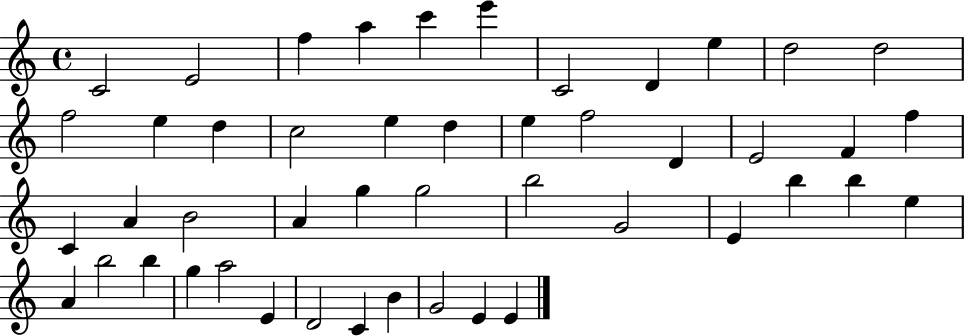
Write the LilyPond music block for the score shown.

{
  \clef treble
  \time 4/4
  \defaultTimeSignature
  \key c \major
  c'2 e'2 | f''4 a''4 c'''4 e'''4 | c'2 d'4 e''4 | d''2 d''2 | \break f''2 e''4 d''4 | c''2 e''4 d''4 | e''4 f''2 d'4 | e'2 f'4 f''4 | \break c'4 a'4 b'2 | a'4 g''4 g''2 | b''2 g'2 | e'4 b''4 b''4 e''4 | \break a'4 b''2 b''4 | g''4 a''2 e'4 | d'2 c'4 b'4 | g'2 e'4 e'4 | \break \bar "|."
}